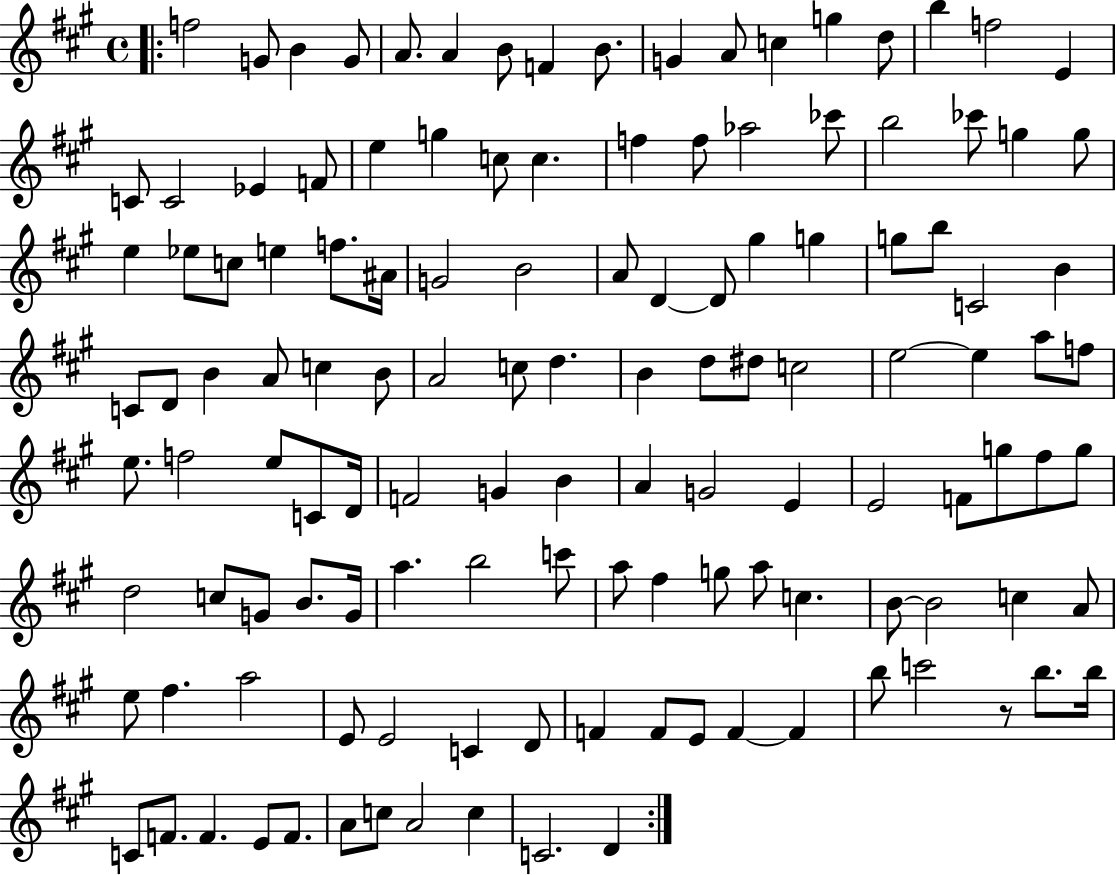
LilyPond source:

{
  \clef treble
  \time 4/4
  \defaultTimeSignature
  \key a \major
  \repeat volta 2 { \bar ".|:" f''2 g'8 b'4 g'8 | a'8. a'4 b'8 f'4 b'8. | g'4 a'8 c''4 g''4 d''8 | b''4 f''2 e'4 | \break c'8 c'2 ees'4 f'8 | e''4 g''4 c''8 c''4. | f''4 f''8 aes''2 ces'''8 | b''2 ces'''8 g''4 g''8 | \break e''4 ees''8 c''8 e''4 f''8. ais'16 | g'2 b'2 | a'8 d'4~ d'8 gis''4 g''4 | g''8 b''8 c'2 b'4 | \break c'8 d'8 b'4 a'8 c''4 b'8 | a'2 c''8 d''4. | b'4 d''8 dis''8 c''2 | e''2~ e''4 a''8 f''8 | \break e''8. f''2 e''8 c'8 d'16 | f'2 g'4 b'4 | a'4 g'2 e'4 | e'2 f'8 g''8 fis''8 g''8 | \break d''2 c''8 g'8 b'8. g'16 | a''4. b''2 c'''8 | a''8 fis''4 g''8 a''8 c''4. | b'8~ b'2 c''4 a'8 | \break e''8 fis''4. a''2 | e'8 e'2 c'4 d'8 | f'4 f'8 e'8 f'4~ f'4 | b''8 c'''2 r8 b''8. b''16 | \break c'8 f'8. f'4. e'8 f'8. | a'8 c''8 a'2 c''4 | c'2. d'4 | }
}